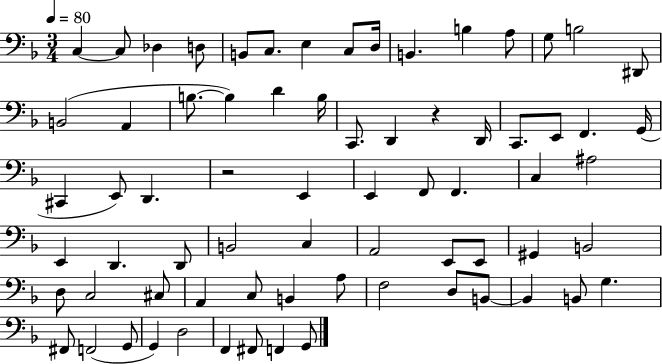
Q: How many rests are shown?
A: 2